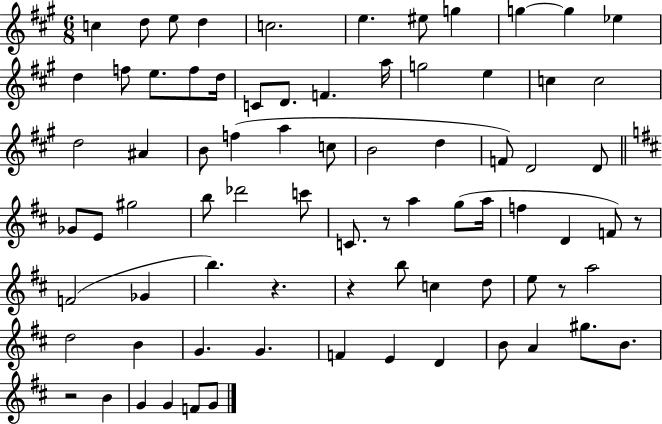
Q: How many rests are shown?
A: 6